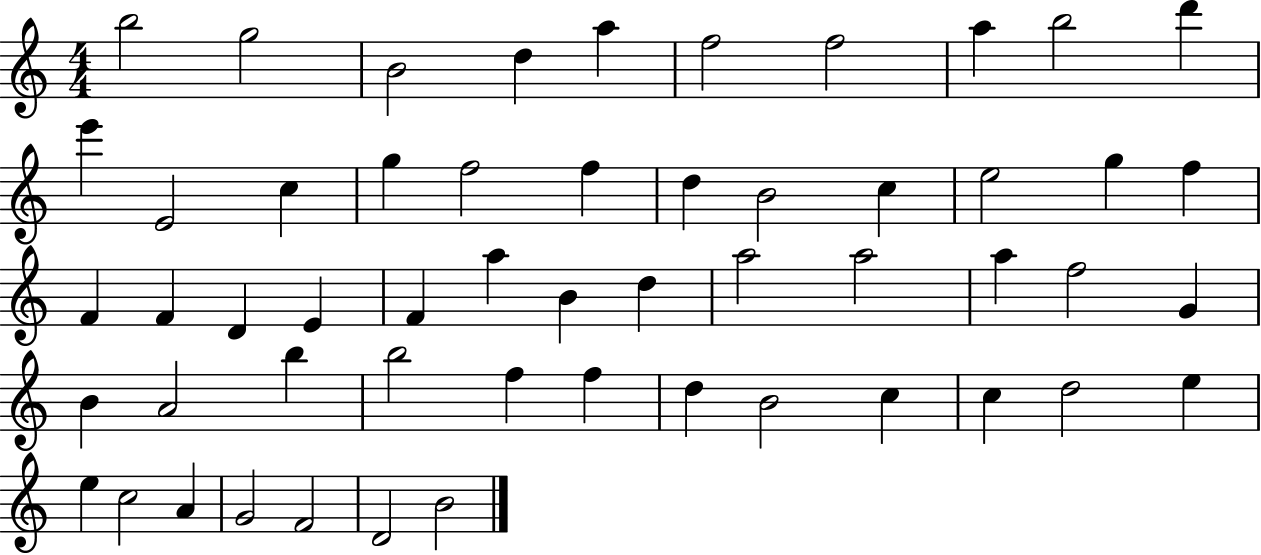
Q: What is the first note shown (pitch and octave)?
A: B5